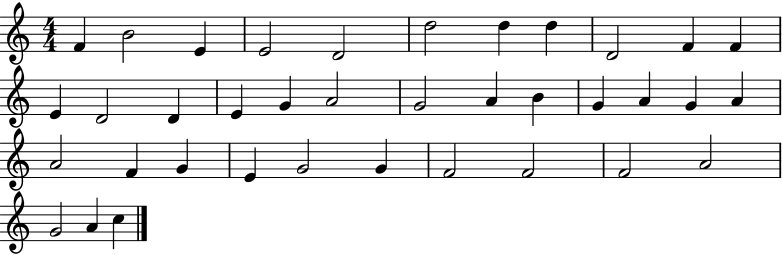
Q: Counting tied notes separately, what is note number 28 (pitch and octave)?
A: E4